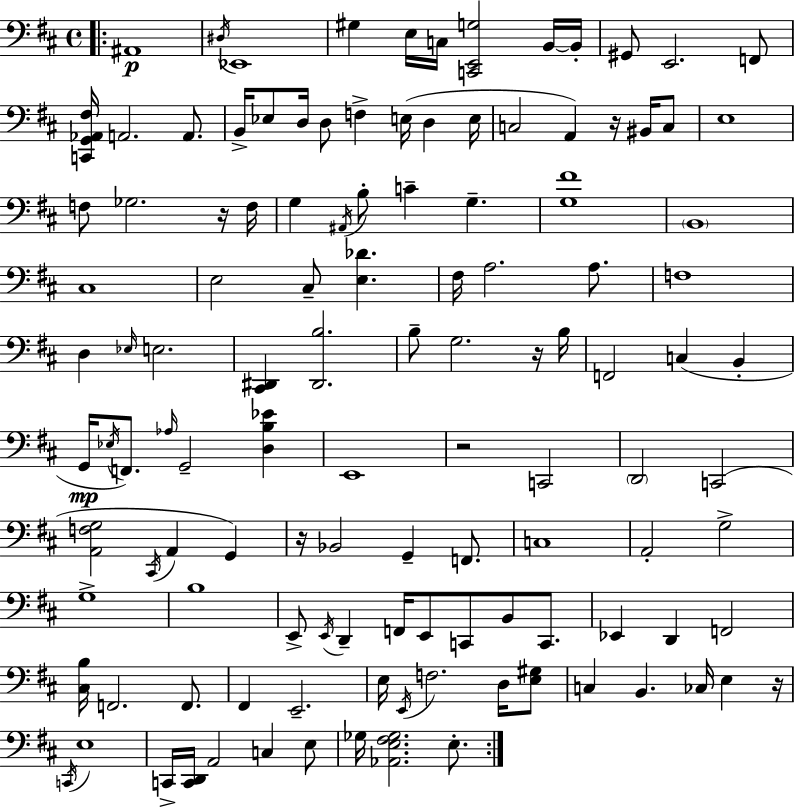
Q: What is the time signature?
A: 4/4